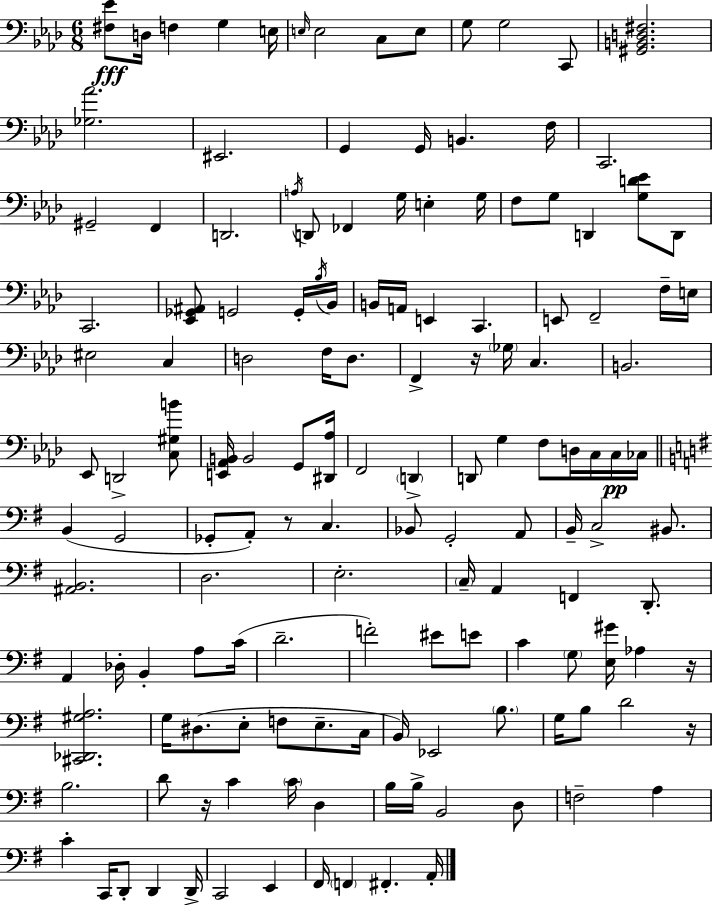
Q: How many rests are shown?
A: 5